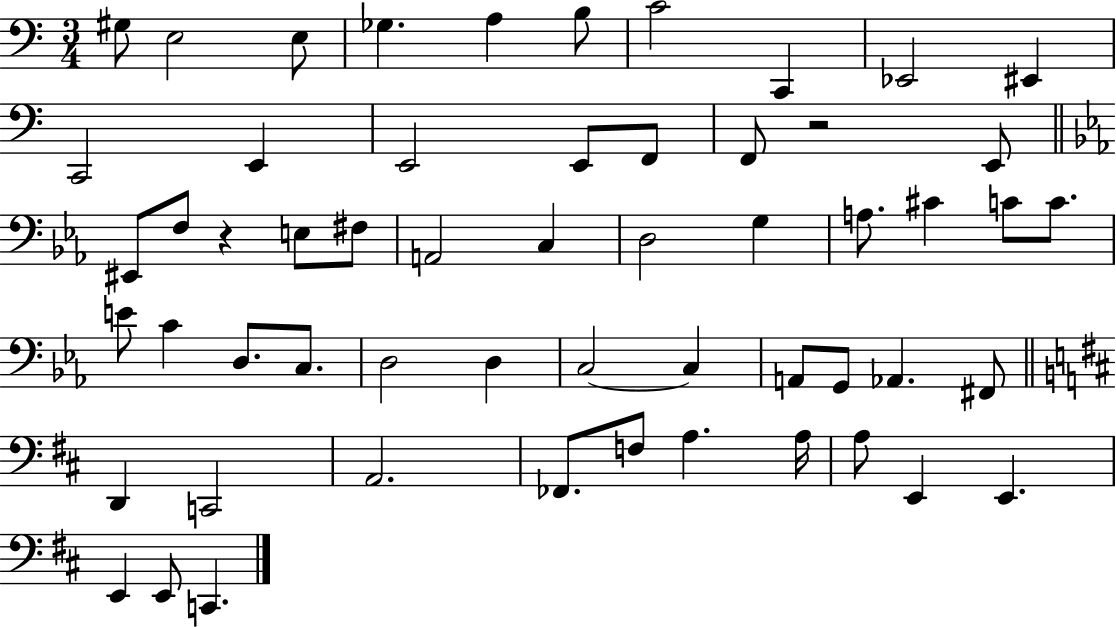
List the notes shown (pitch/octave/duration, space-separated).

G#3/e E3/h E3/e Gb3/q. A3/q B3/e C4/h C2/q Eb2/h E#2/q C2/h E2/q E2/h E2/e F2/e F2/e R/h E2/e E#2/e F3/e R/q E3/e F#3/e A2/h C3/q D3/h G3/q A3/e. C#4/q C4/e C4/e. E4/e C4/q D3/e. C3/e. D3/h D3/q C3/h C3/q A2/e G2/e Ab2/q. F#2/e D2/q C2/h A2/h. Fb2/e. F3/e A3/q. A3/s A3/e E2/q E2/q. E2/q E2/e C2/q.